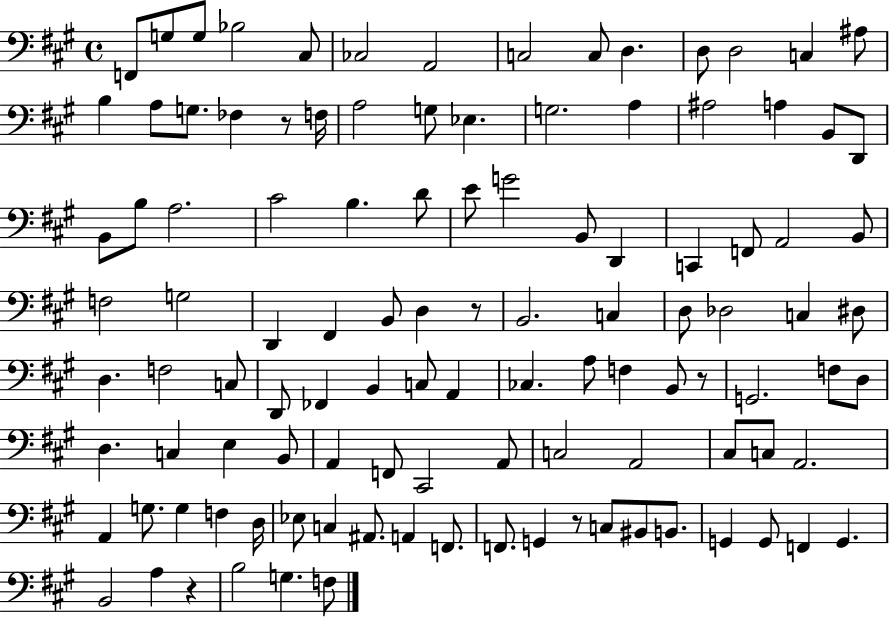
X:1
T:
M:C
L:1/8
K:A clef=bass
=F,, =G, =G, _B,4 C, | _C,4 A,,4 | =C,4 =C, D,3 | D, D,4 =C,2 ^A, |
B,2 A, =G,3/2 _F,2 z =F,/2 | A,4 =G, _E,3 | =G,6 A,2 | ^A,4 =A,2 B,, D,, |
B,, B, A,6 | C4 B,3 D | E =G4 B,, D,,2 | =C,,2 =F,, A,,4 B,, |
=F,4 =G,4 | D,,2 F,,2 B,, D,2 z | B,,6 =C,2 | D, _D,4 =C,2 ^D, |
D,3 =F,4 =C, | D,, _F,,2 B,,2 =C, A,,2 | _C,3 A, =F,2 B,, z | =G,,6 =F, D, |
D,3 =C,2 E,2 B,, | A,,2 =F,, C,,4 A,, | =C,4 A,,4 | C, =C, A,,6 |
A,,2 =G,3/2 =G,2 =F,2 D,/2 | _E, =C,2 ^A,,3/2 =A,,2 =F,,3/2 | =F,,3/2 =G,,2 z =C, ^B,, =B,,3/2 | =G,,2 =G,, =F,,2 =G,,3 |
B,,4 A,2 z2 | B,4 =G,3 =F, |]